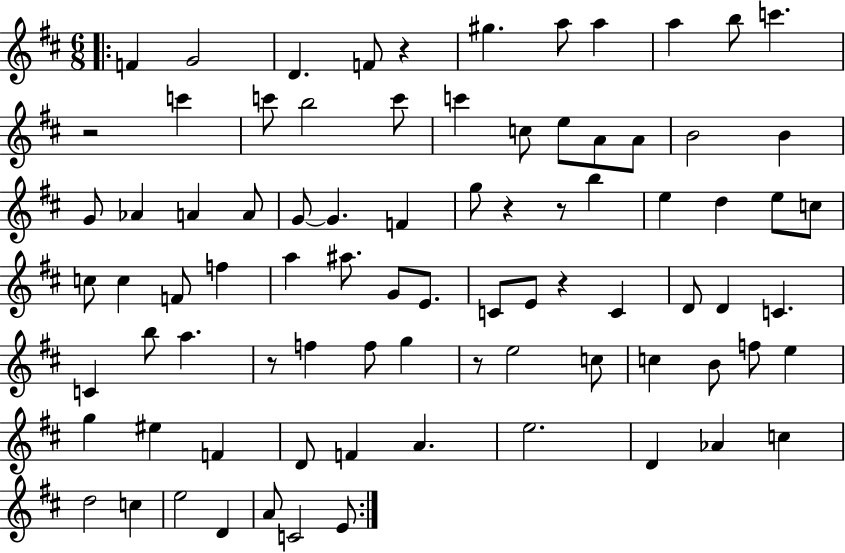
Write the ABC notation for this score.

X:1
T:
M:6/8
L:1/8
K:D
|: =F2 G4 | D3 =F z2 | ^g3 a a2 | a2 b =c'3 |
z4 =c'2 | =c' b4 =c' | =c'2 =c e A A | B4 B2 |
G _A2 =A2 =A | G- G3 =F2 | g z2 z b2 | e2 d2 e =c |
=c =c2 =F =f2 | a2 ^a3/2 G E3/2 | =C E z2 =C2 | D D2 =C3 |
=C2 b a3 | z =f2 =f g2 | z e4 =c | =c2 B =f e2 |
g2 ^e2 =F2 | D =F2 A3 | e6 | D2 _A2 =c2 |
d4 =c2 | e4 D2 | A =C4 E :|